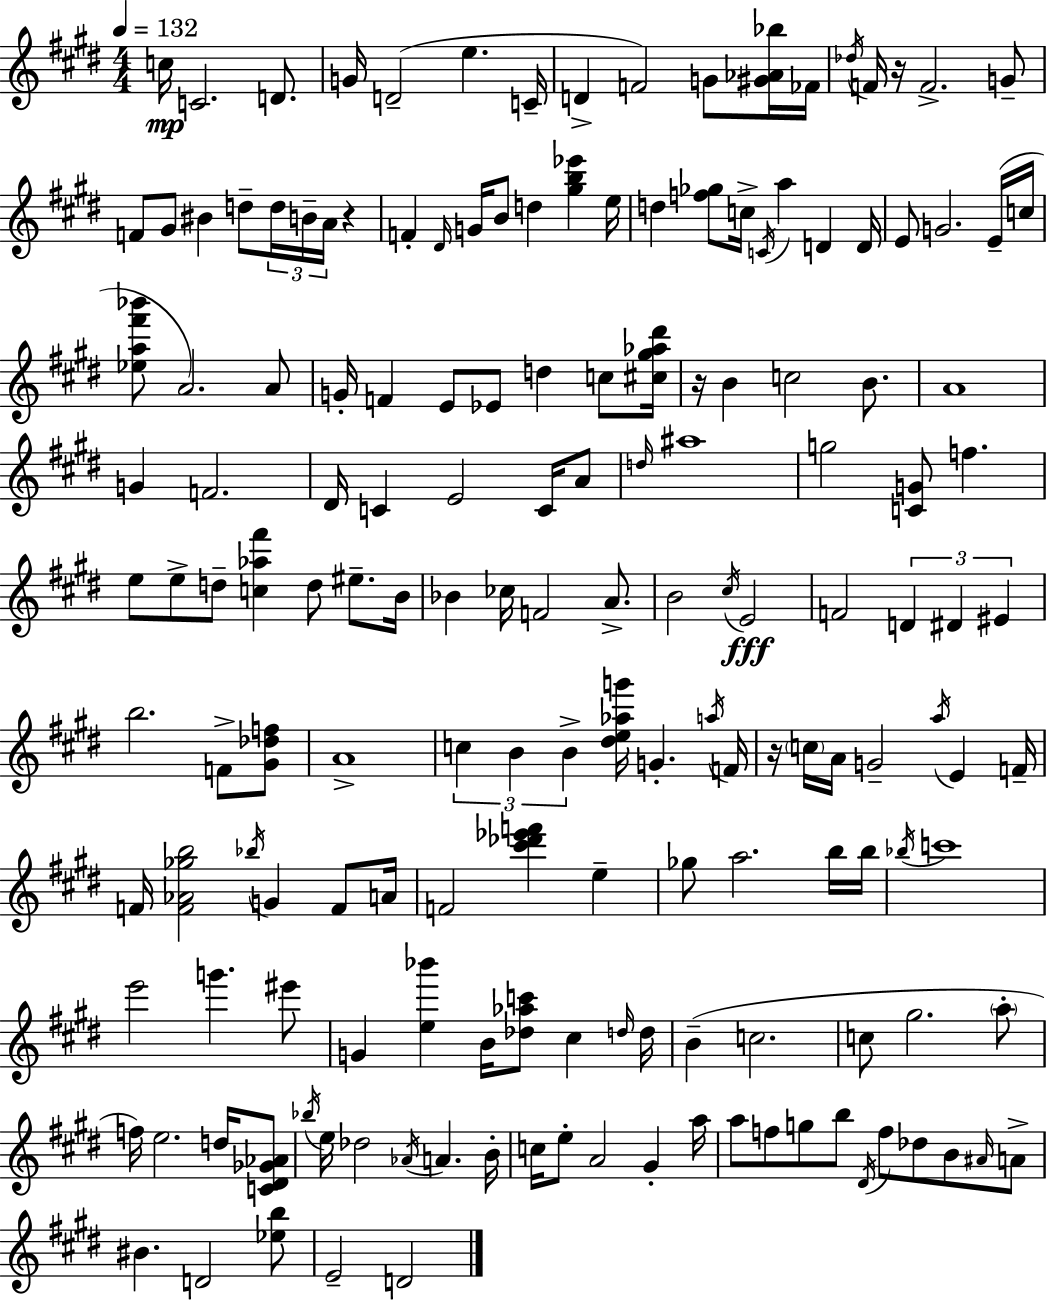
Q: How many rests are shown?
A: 4